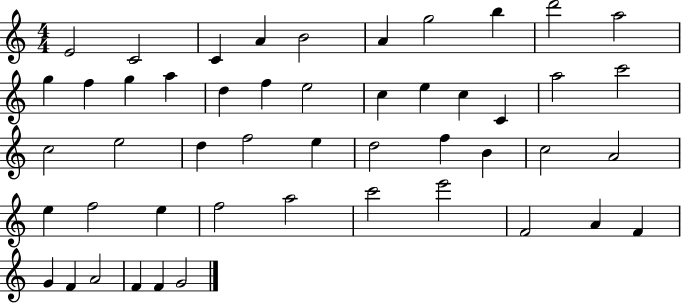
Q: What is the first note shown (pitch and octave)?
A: E4